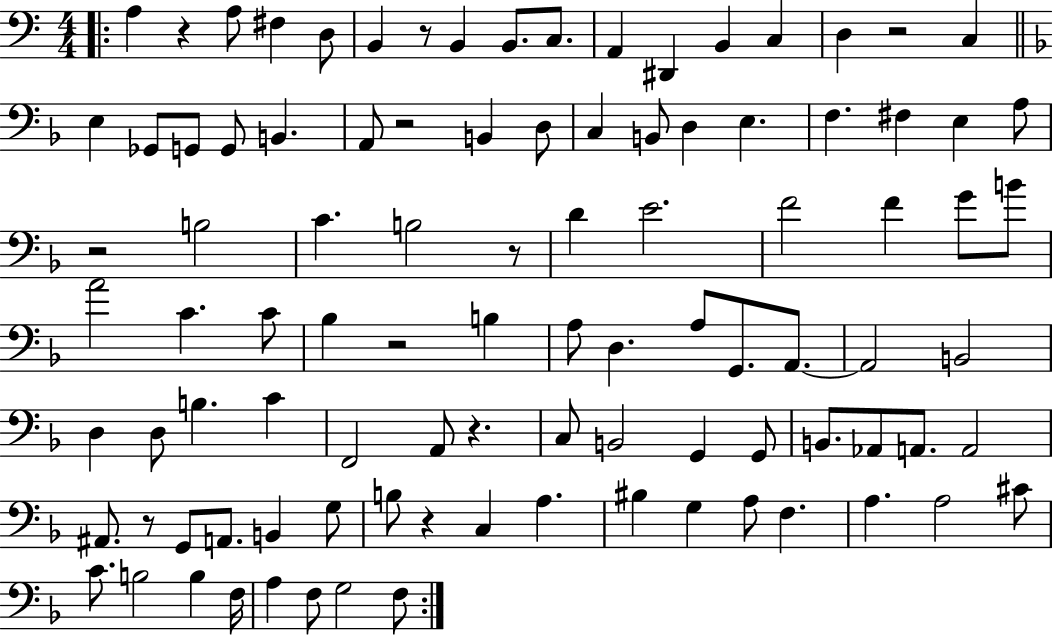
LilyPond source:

{
  \clef bass
  \numericTimeSignature
  \time 4/4
  \key c \major
  \repeat volta 2 { \bar ".|:" a4 r4 a8 fis4 d8 | b,4 r8 b,4 b,8. c8. | a,4 dis,4 b,4 c4 | d4 r2 c4 | \break \bar "||" \break \key f \major e4 ges,8 g,8 g,8 b,4. | a,8 r2 b,4 d8 | c4 b,8 d4 e4. | f4. fis4 e4 a8 | \break r2 b2 | c'4. b2 r8 | d'4 e'2. | f'2 f'4 g'8 b'8 | \break a'2 c'4. c'8 | bes4 r2 b4 | a8 d4. a8 g,8. a,8.~ | a,2 b,2 | \break d4 d8 b4. c'4 | f,2 a,8 r4. | c8 b,2 g,4 g,8 | b,8. aes,8 a,8. a,2 | \break ais,8. r8 g,8 a,8. b,4 g8 | b8 r4 c4 a4. | bis4 g4 a8 f4. | a4. a2 cis'8 | \break c'8. b2 b4 f16 | a4 f8 g2 f8 | }
}